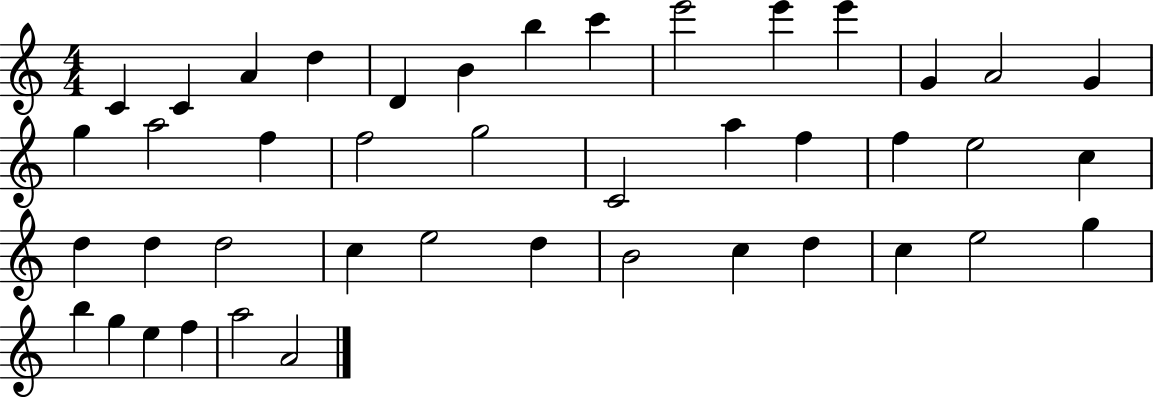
C4/q C4/q A4/q D5/q D4/q B4/q B5/q C6/q E6/h E6/q E6/q G4/q A4/h G4/q G5/q A5/h F5/q F5/h G5/h C4/h A5/q F5/q F5/q E5/h C5/q D5/q D5/q D5/h C5/q E5/h D5/q B4/h C5/q D5/q C5/q E5/h G5/q B5/q G5/q E5/q F5/q A5/h A4/h